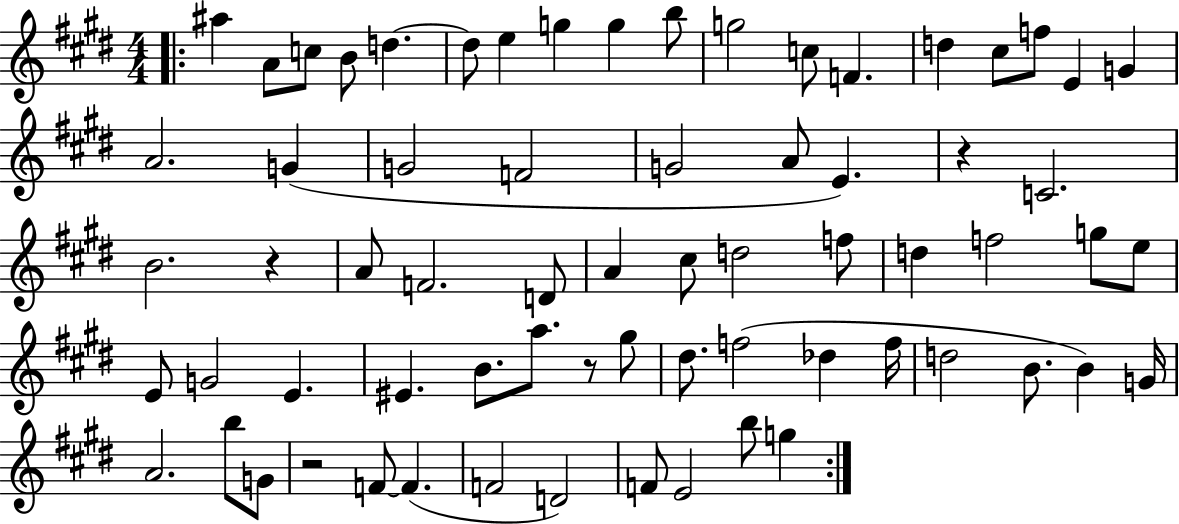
{
  \clef treble
  \numericTimeSignature
  \time 4/4
  \key e \major
  \repeat volta 2 { \bar ".|:" ais''4 a'8 c''8 b'8 d''4.~ | d''8 e''4 g''4 g''4 b''8 | g''2 c''8 f'4. | d''4 cis''8 f''8 e'4 g'4 | \break a'2. g'4( | g'2 f'2 | g'2 a'8 e'4.) | r4 c'2. | \break b'2. r4 | a'8 f'2. d'8 | a'4 cis''8 d''2 f''8 | d''4 f''2 g''8 e''8 | \break e'8 g'2 e'4. | eis'4. b'8. a''8. r8 gis''8 | dis''8. f''2( des''4 f''16 | d''2 b'8. b'4) g'16 | \break a'2. b''8 g'8 | r2 f'8~ f'4.( | f'2 d'2) | f'8 e'2 b''8 g''4 | \break }
}